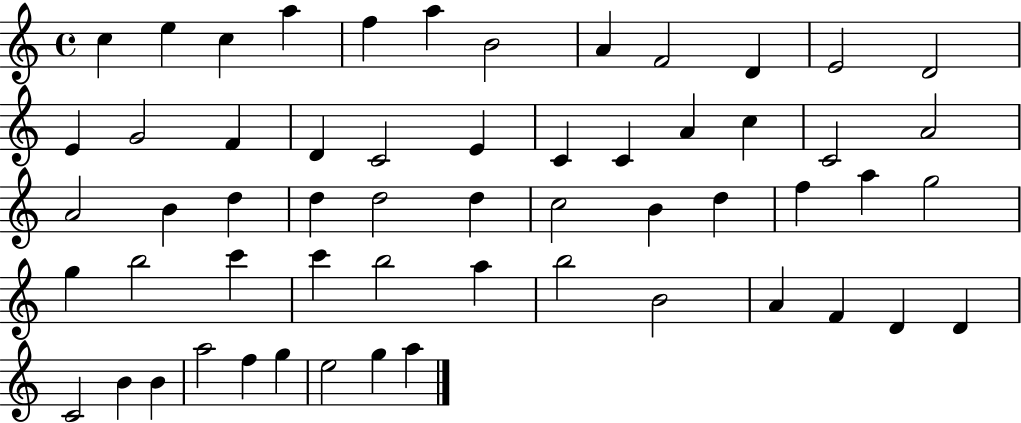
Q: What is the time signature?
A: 4/4